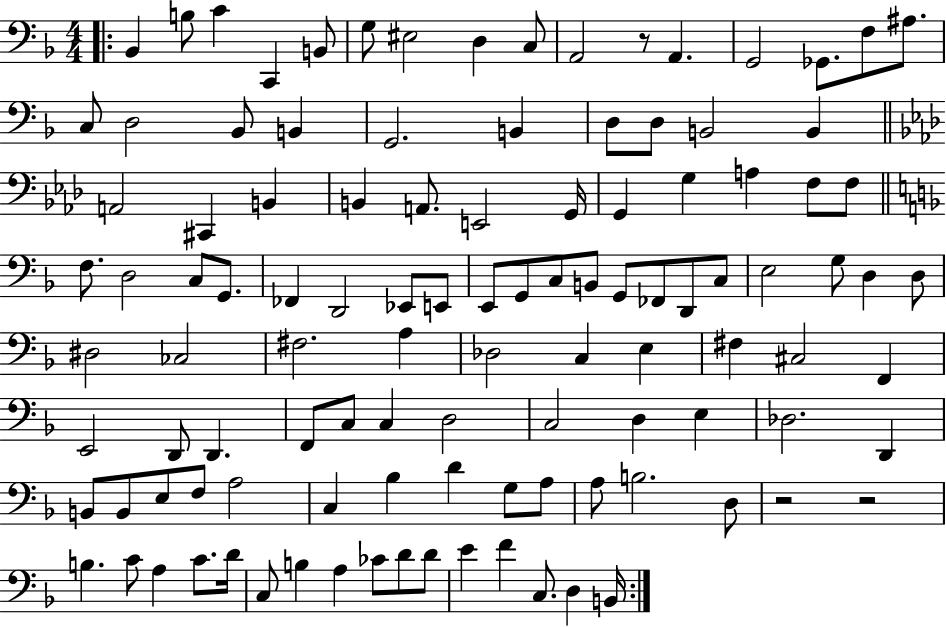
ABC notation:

X:1
T:
M:4/4
L:1/8
K:F clef=bass
|: B,,2 =B, C2 C,,2 =B,, | G, ^E,4 D,2 C, | A,,4 z A,,3 | G,,4 _G,,3/2 F, ^A,3/2 |
C, D,4 B,, =B,,2 | G,,6 =B,,2 | D, D, =B,,4 =B,,2 ||
K:Ab clef=bass
=A,,4 ^C,,2 =B,,2 | =B,,2 =A,,3/2 =E,,4 G,,/2 | G,,2 G,2 =A,2 F, F, ||
K:Dm clef=bass
F,3/2 D,4 C, G,,3/2 | _F,,2 D,,4 _E,, =E,, | E,, G,, C, =B,, G,, _F,, D,, C, | E,4 G, D,2 D, |
^D,4 _C,4 | ^F,6 A,2 | _D,4 C,2 E,2 | ^F,2 ^C,4 =F,,2 |
E,,4 D,, D,,3 | F,, C, C,2 D,4 | C,4 D,2 E,2 | _D,6 =D,,2 |
=B,, =B,, E, F, A,4 | C,2 B,2 D2 G, A, | A, =B,6 D, | z4 z4 |
=B,3 C A,2 C3/2 D/2 | C, =B,2 A,2 _C D D | E2 F2 C,3/2 D,2 =B,,/2 :|